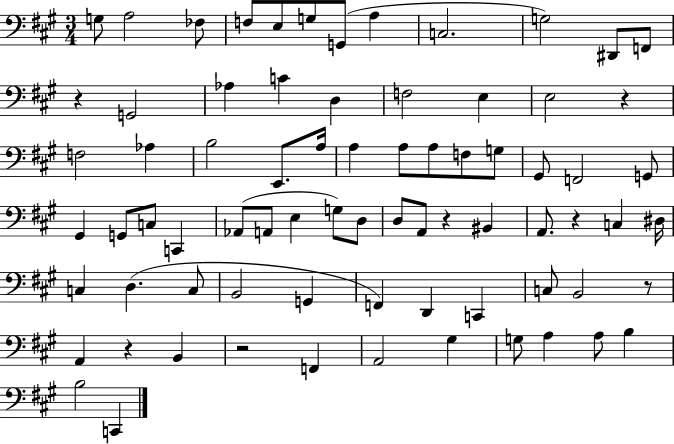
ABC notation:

X:1
T:
M:3/4
L:1/8
K:A clef=bass
=G, A,4 _F, | =F, E, =G, (=G,, A,2 | =C,6 | =G,4) ^D,, =F,, |
z2 =G,,4 | _A,2 =C2 D,2 | =F,4 E,2 | E,4 z2 |
=F,4 _A,2 | B,4 E,,3/2 A,/2 | A,2 A, A, =F, =G, | G,, =F,,4 =G,, |
G,,2 =G,, =C, =C,,2 | (_A,, =A,, E,2 =G,) D, | D, A,, z2 ^B,,2 | A,,3/2 z2 =C,2 ^D,/2 |
=C,2 (D,3 =C, | B,,4 =G,,2 | =F,,2) D,,2 =C,,2 | =C, B,,4 z |
A,,2 z2 B,,2 | z4 =F,,2 | A,,4 G,2 | =G, A,2 A, B,2 |
B,4 =C,,2 |]